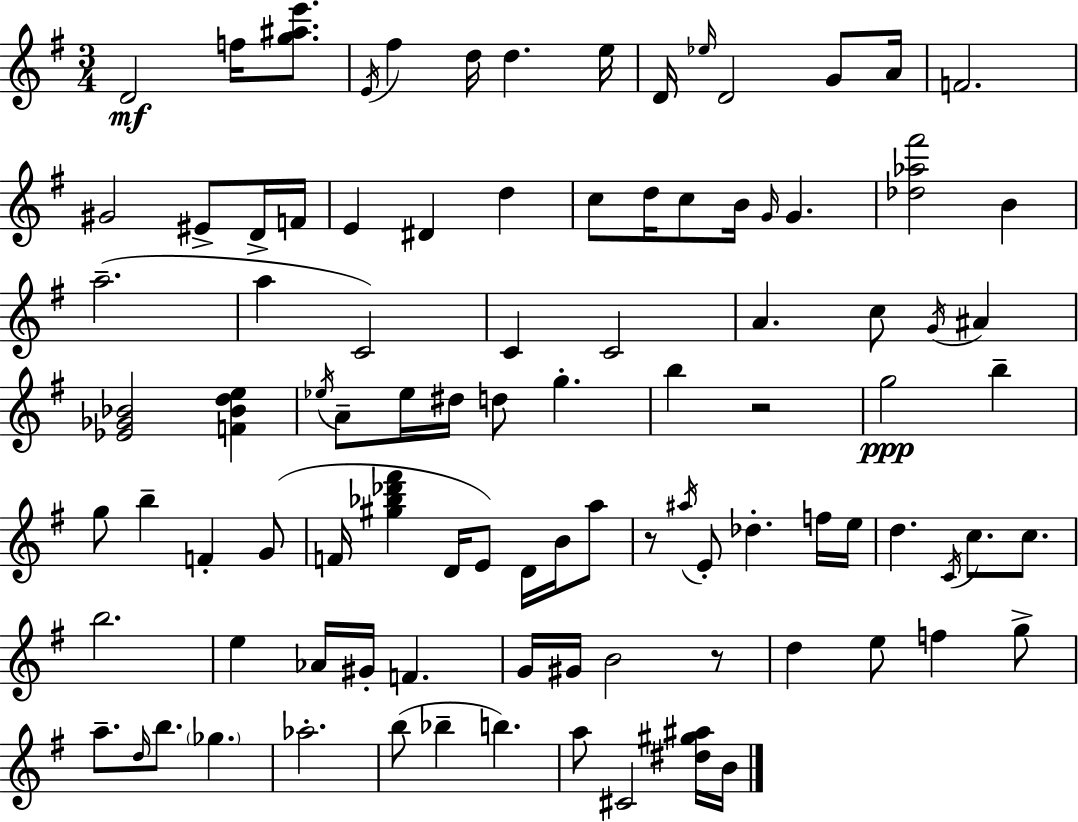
X:1
T:
M:3/4
L:1/8
K:Em
!mf!D4 =f/2 [g^ae']3/2 | {/E/2} f2 d/2 d3 e/2 | D/2 {_e/2} D4 G A/2 | =F6 |
^G4 !accent!^E !accent!D/2 =F/2 | E2 ^D2 =d2 | c d/2 c B/2 {G/2} G3 | [_d_af']4 B2 |
(!tenuto!a6 | a2 C4) | C2 C4 | A3 c {/G/2} ^A2 |
[_E_G_B]4 [=F_Bd=e]2 | {/_e/2} !tenuto!A _e/2 ^d/2 =d .g3 | b2 z4 | !ppp!g4 !tenuto!b2 |
g !tenuto!b2 .=F2 (G | =F/2 [^g_b_d'^f']2 =D/2 E) =D/2 =B/2 a | z {/^a/2} .E ._d3 =f/2 e/2 | d3 {/C/2} c3/2 c3/2 |
b6 | e2 _A/2 .^G/2 =F3 | G/2 ^G/2 B4 z | d2 e =f2 !accent!g |
!tenuto!a3/2 {d/2} b3/2 _g3 | ._a6 | (b !tenuto!_b2 =b3) | a ^C4 [^d^g^a]/2 B/2 |]